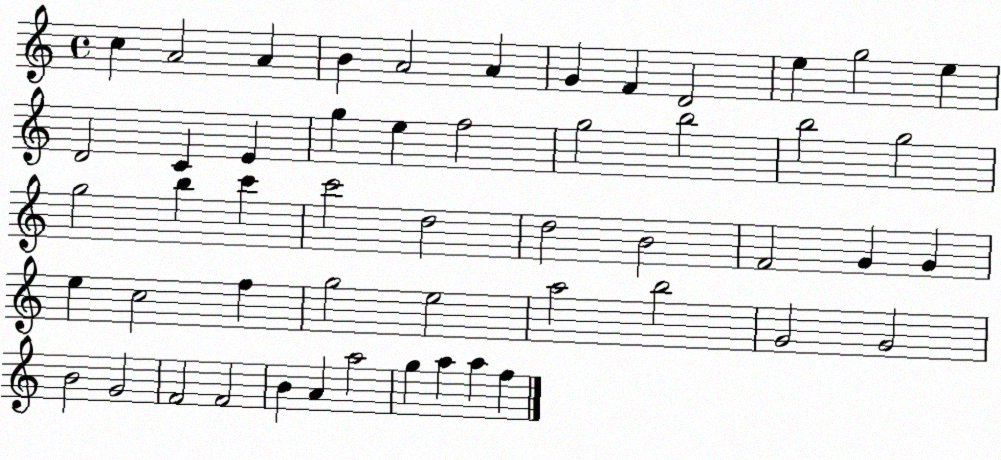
X:1
T:
M:C
L:1/8
K:C
c2 A4 A2 | B2 A4 A2 | G2 F2 D4 | e2 g4 e2 |
D4 C2 E2 | g2 e2 f4 | g4 b4 | b4 g4 |
g4 b2 c'2 | c'4 d4 | d4 B4 | F4 G2 G2 |
e2 c4 f2 | g4 e4 | a4 b4 | G4 G4 |
B4 G4 | F4 F4 | B2 A2 a4 | g2 a2 a2 f2 |]